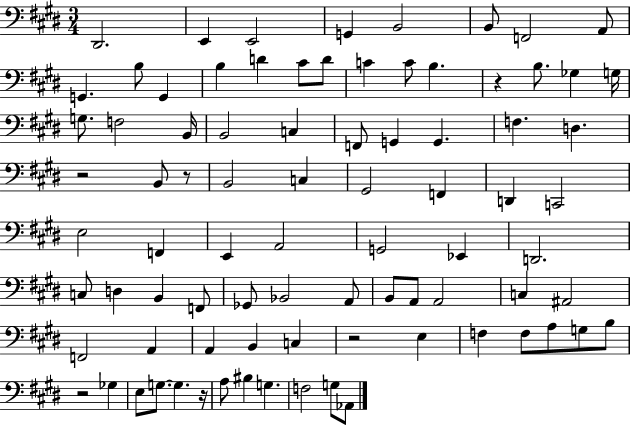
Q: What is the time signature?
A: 3/4